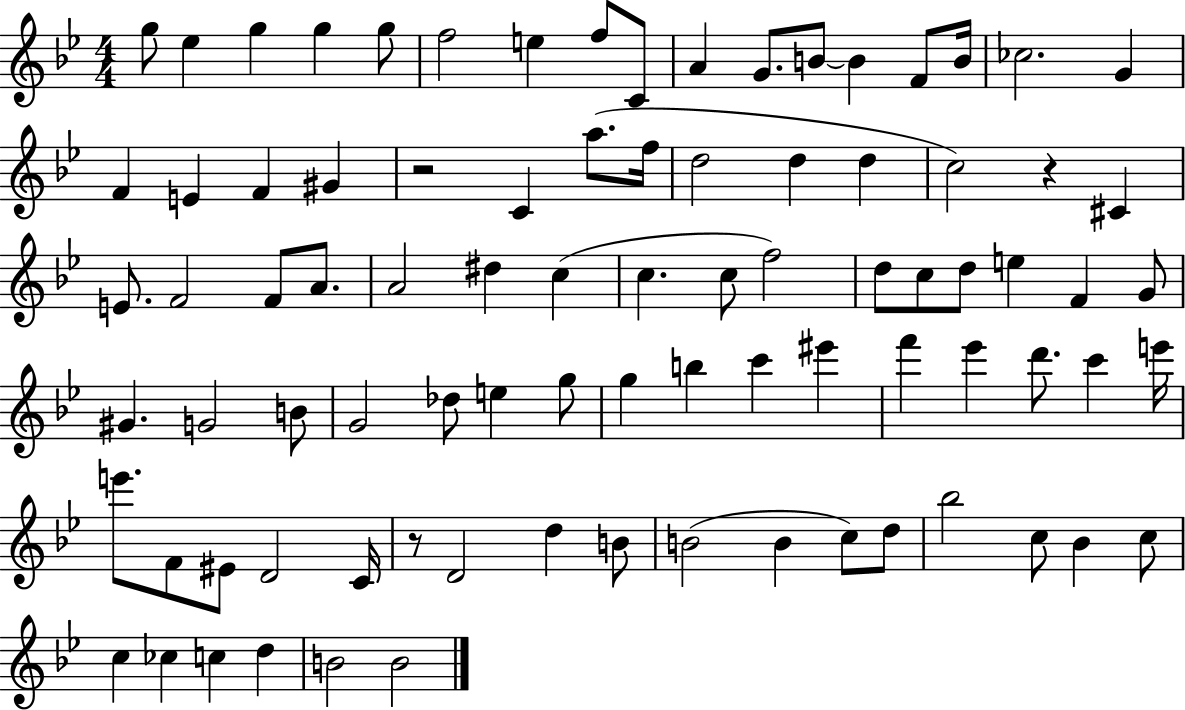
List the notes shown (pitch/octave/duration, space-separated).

G5/e Eb5/q G5/q G5/q G5/e F5/h E5/q F5/e C4/e A4/q G4/e. B4/e B4/q F4/e B4/s Cb5/h. G4/q F4/q E4/q F4/q G#4/q R/h C4/q A5/e. F5/s D5/h D5/q D5/q C5/h R/q C#4/q E4/e. F4/h F4/e A4/e. A4/h D#5/q C5/q C5/q. C5/e F5/h D5/e C5/e D5/e E5/q F4/q G4/e G#4/q. G4/h B4/e G4/h Db5/e E5/q G5/e G5/q B5/q C6/q E#6/q F6/q Eb6/q D6/e. C6/q E6/s E6/e. F4/e E#4/e D4/h C4/s R/e D4/h D5/q B4/e B4/h B4/q C5/e D5/e Bb5/h C5/e Bb4/q C5/e C5/q Cb5/q C5/q D5/q B4/h B4/h